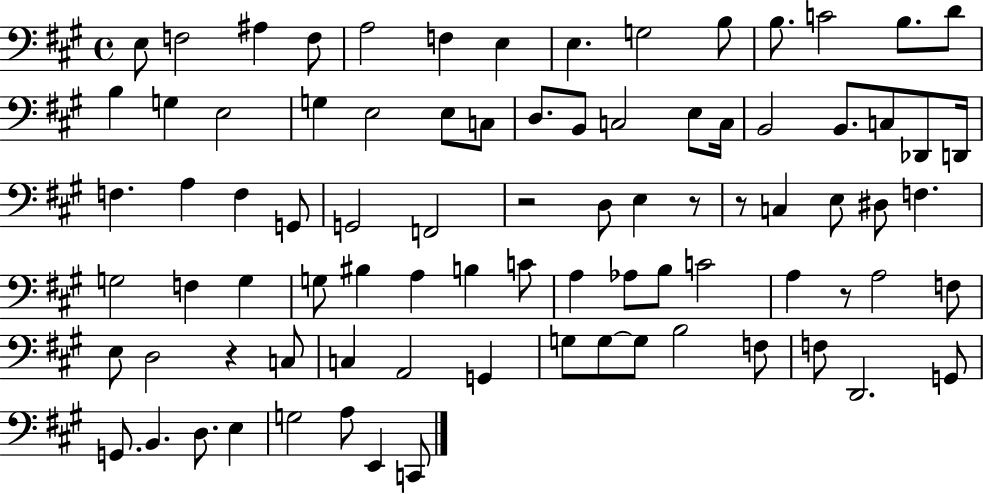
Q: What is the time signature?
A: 4/4